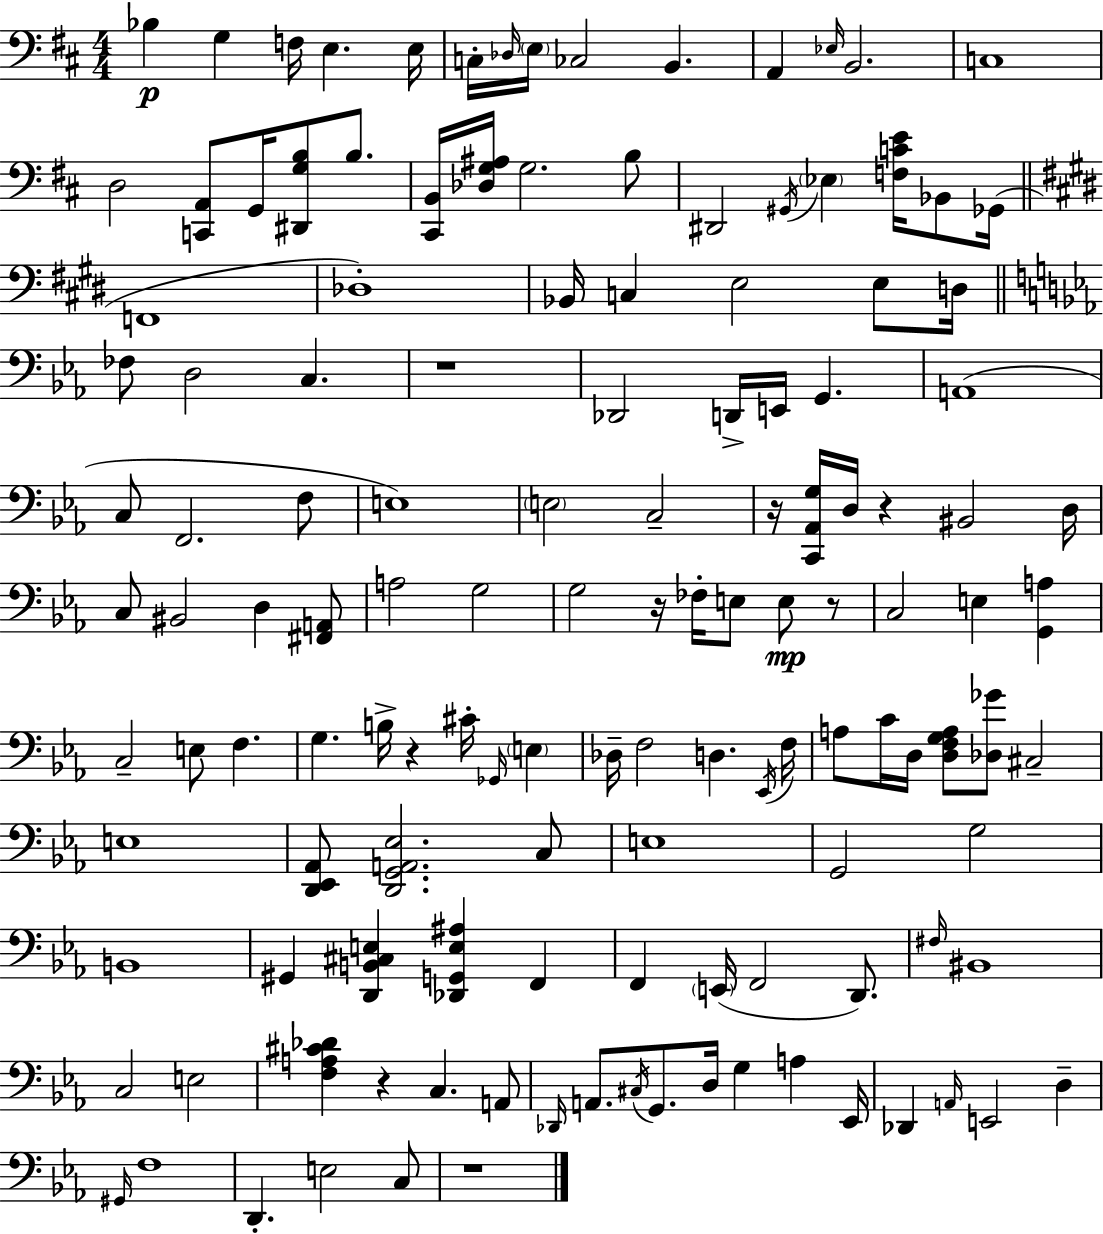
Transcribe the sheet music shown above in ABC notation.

X:1
T:
M:4/4
L:1/8
K:D clef=bass
!p!_B,2 G,2 =F,/2 E,3 E,/2 | .=C,/2 {_D,/2} E,/2 _C,4 B,,3 | A,,2 {_E,/2} B,,6 | =C,8 |
D,4 [=C,,A,,] G,,/2 [^D,,G,B,] B,3/2 | [C,,B,,]/2 [_D,G,^A,]/2 G,6 B, | ^D,,4 {/^G,,/2} _E,2 [=F,=C=E]/2 _B,, (_G,,/2 ||
K:E clef=bass
=F,,8 | ._D,8) | _B,,/2 =C,2 E,4 E, =D,/2 ||
K:Eb clef=bass
_F, D,4 C,3 | z8 | _D,,4 !accent!=D,,/2 =E,,/2 G,,3 | (=A,,8 |
C, F,,6 F, | =E,8) | =E,4 !tenuto!C,4 | z/2 [C,,A,,G,]/2 D,/2 z2 ^B,,4 D,/2 |
C, ^B,,4 D,2 [^F,,=A,,] | =A,4 G,4 | G,4 z/2 ._F,/2 =E, !mp!=E, z | C,4 =E,2 [G,,=A,]2 |
!tenuto!C,4 =E, F,3 | G,3 !accent!=B,/2 z2 .^C/2 {_G,,/2} =E,2 | !tenuto!_D,/2 F,4 =D,3 {/E,,/2} F,/2 | =A, C/2 D,/2 [D,F,G,=A,] [_D,_G] !tenuto!^C,4 |
=E,8 | [D,,E,,A,,] [D,,G,,=A,,E,]6 C, | =E,8 | G,,4 G,4 |
=B,,8 | ^G,,2 [D,,=B,,^C,=E,]2 [_D,,=G,,=E,^A,]2 F,,2 | F,,2 (=E,,/2 F,,4 D,,3/2) | {^F,/2} ^B,,8 |
C,4 =E,4 | [F,=A,^C_D]2 z2 =C,3 =A,, | {_D,,/2} =A,,3/2 {/^C,/2} G,,3/2 =D,/2 G,2 =A,2 E,,/2 | _D,,2 {=A,,/2} =E,,4 !tenuto!=D,2 |
{^G,,/2} F,8 | .D,,3 =E,4 C, | z8 |]